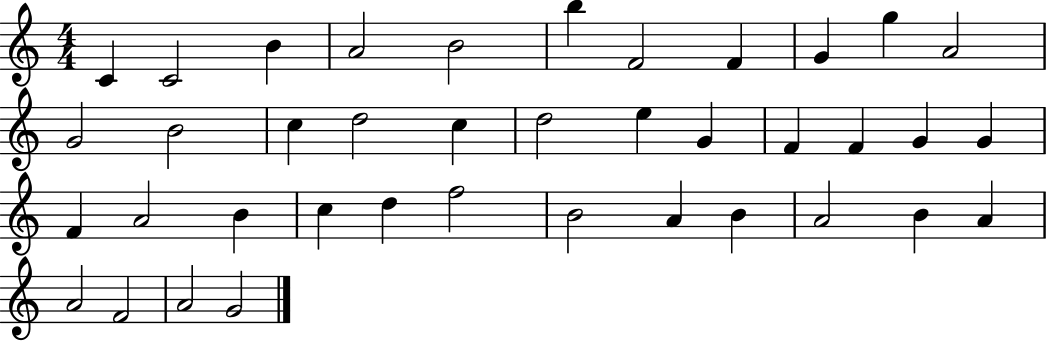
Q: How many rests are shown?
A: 0